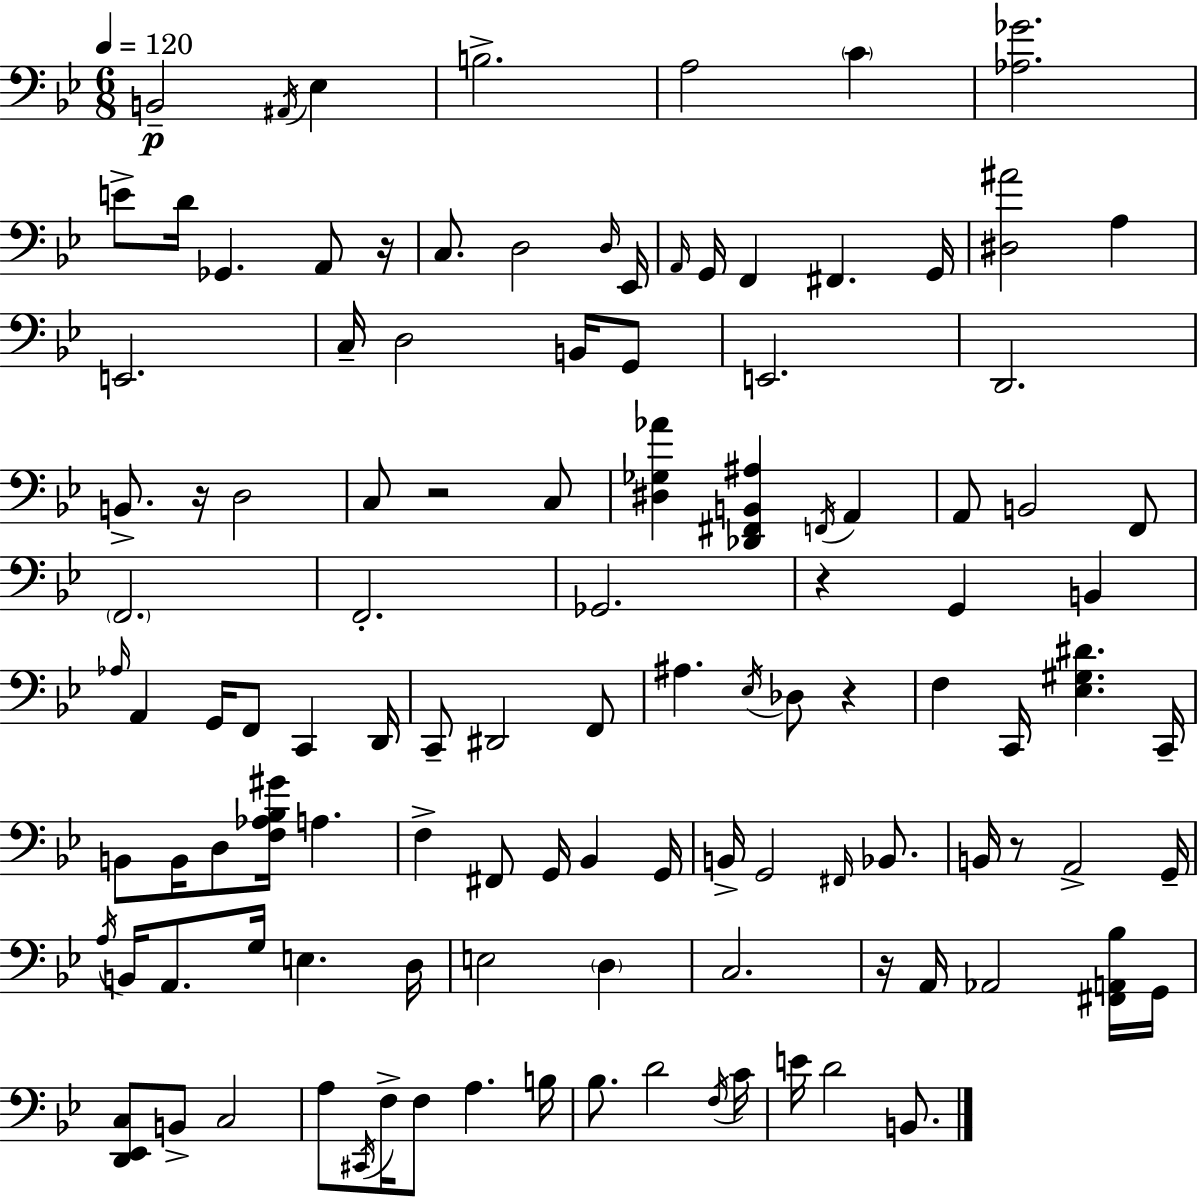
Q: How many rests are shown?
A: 7